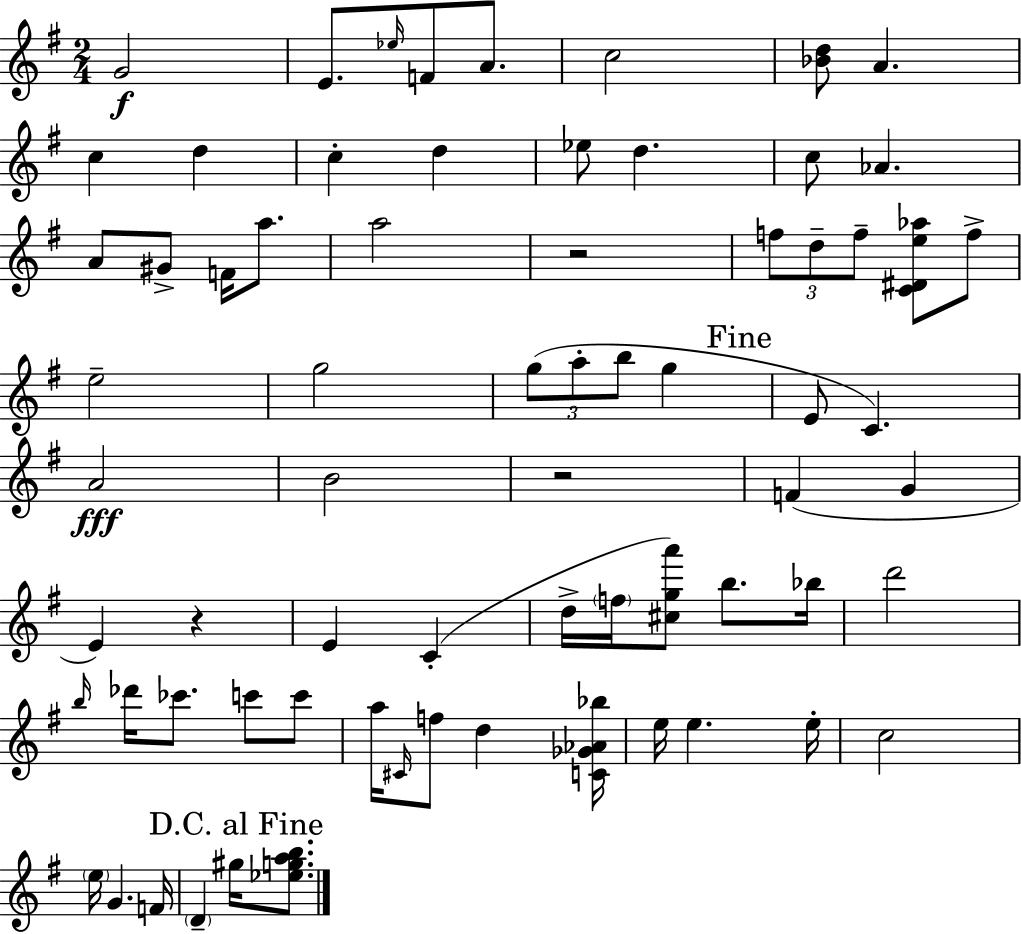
{
  \clef treble
  \numericTimeSignature
  \time 2/4
  \key e \minor
  g'2\f | e'8. \grace { ees''16 } f'8 a'8. | c''2 | <bes' d''>8 a'4. | \break c''4 d''4 | c''4-. d''4 | ees''8 d''4. | c''8 aes'4. | \break a'8 gis'8-> f'16 a''8. | a''2 | r2 | \tuplet 3/2 { f''8 d''8-- f''8-- } <c' dis' e'' aes''>8 f''8-> | \break e''2-- | g''2 | \tuplet 3/2 { g''8( a''8-. b''8 } g''4 | \once \override Score.RehearsalMark.break-visibility = #begin-of-line-invisible \once \override Score.RehearsalMark.self-alignment-X = #RIGHT \mark "Fine" e'8 c'4.) | \break a'2\fff | b'2 | r2 | f'4( g'4 | \break e'4) r4 | e'4 c'4-.( | d''16-> \parenthesize f''16 <cis'' g'' a'''>8) b''8. bes''16 | d'''2 | \break \grace { b''16 } des'''16 ces'''8. c'''8 c'''8 | a''16 \grace { cis'16 } f''8 d''4 <c' ges' aes' bes''>16 | e''16 e''4. e''16-. | c''2 | \break \parenthesize e''16 g'4. f'16 | \parenthesize d'4-- gis''16 <ees'' g'' a'' b''>8. | \once \override Score.RehearsalMark.break-visibility = #begin-of-line-invisible \once \override Score.RehearsalMark.self-alignment-X = #RIGHT \mark "D.C. al Fine" \bar "|."
}